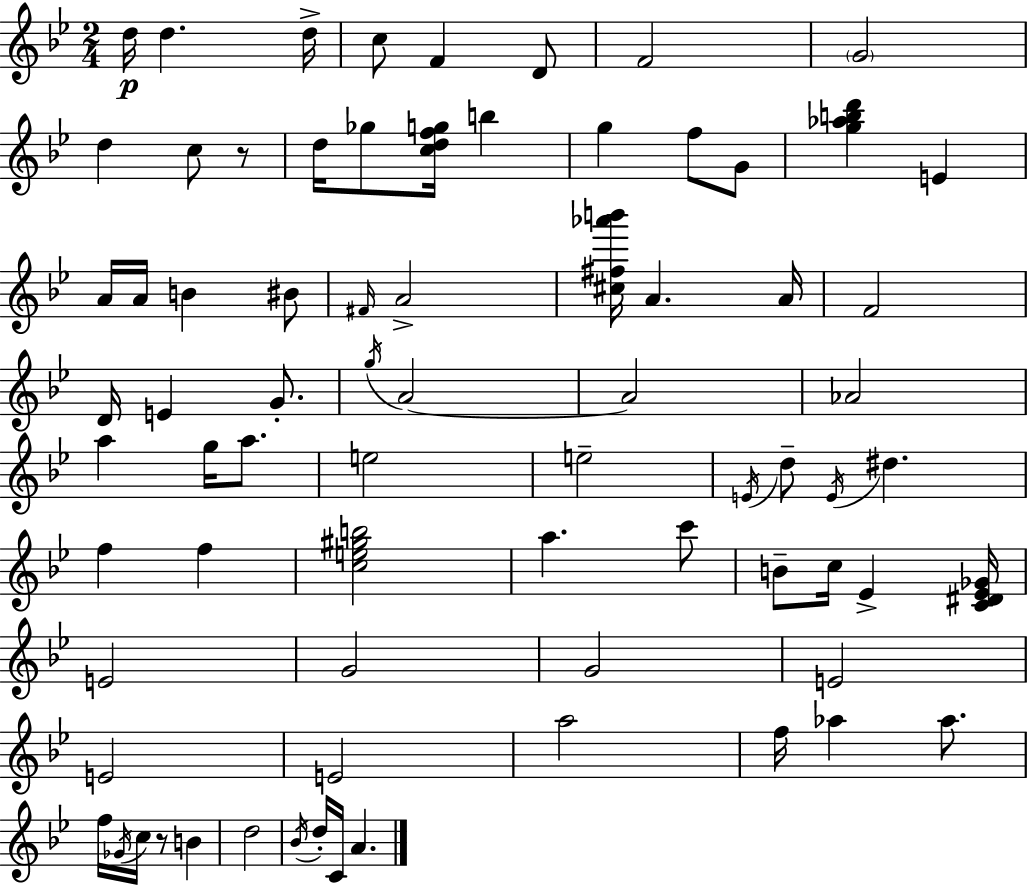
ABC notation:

X:1
T:
M:2/4
L:1/8
K:Bb
!p!d/2 d3 !accent!d/2 | c F2 D | F4 | G4 |
d2 c z | d/2 _g [cdf=g]/2 =b2 | g2 f G | [g_a=bd']2 =E2 |
A/2 A/2 =B2 ^B | {^F/2} !accent!A4 | [^c^f_a'=b']/2 =A3 =A/2 | F4 |
D/2 =E2 .G3/2 | {/g/2} A4- | A4 | _A4 |
a2 g/2 a3/2 | =e4 | !tenuto!=e4 | {/=E/2} !tenuto!d {/=E/2} ^d3 |
f2 f2 | [c=e^g=b]4 | a3 c' | !tenuto!=B c/2 !accent!E2 [C^DE_G]/2 |
=E4 | G4 | G4 | =E4 |
=E4 | =E4 | a4 | f/2 _a2 _a3/2 |
f/2 {/_G/2} c/2 z =B2 | d4 | {/B/2} .d/2 C/2 A3 |]